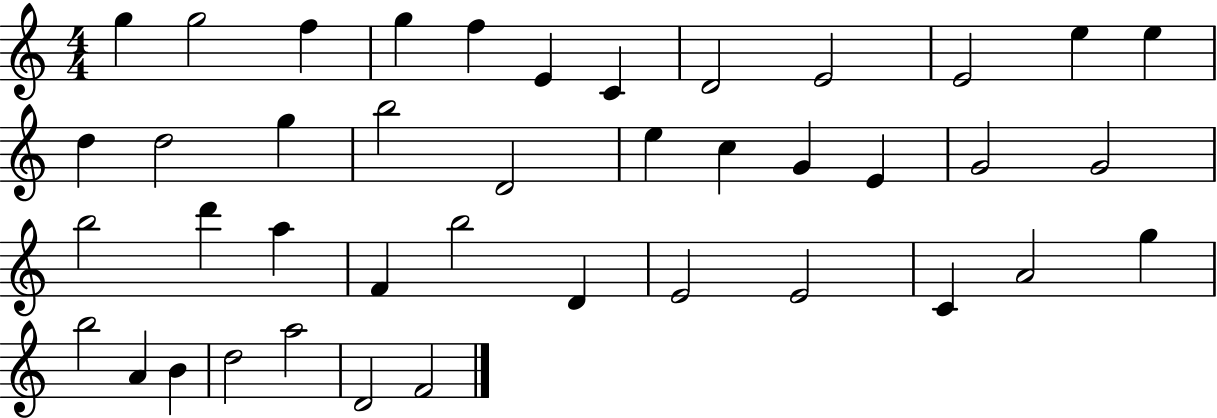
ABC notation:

X:1
T:
M:4/4
L:1/8
K:C
g2 g4 f2 | g2 f2 E2 C2 | D4 E4 | E4 e2 e2 |
d2 d4 g2 | b4 D4 | e2 c2 G2 E2 | G4 G4 |
b4 d'2 a2 | F2 b4 D2 | E4 E4 | C2 A4 g2 |
b4 A2 B2 | d4 a4 | D4 F4 |]